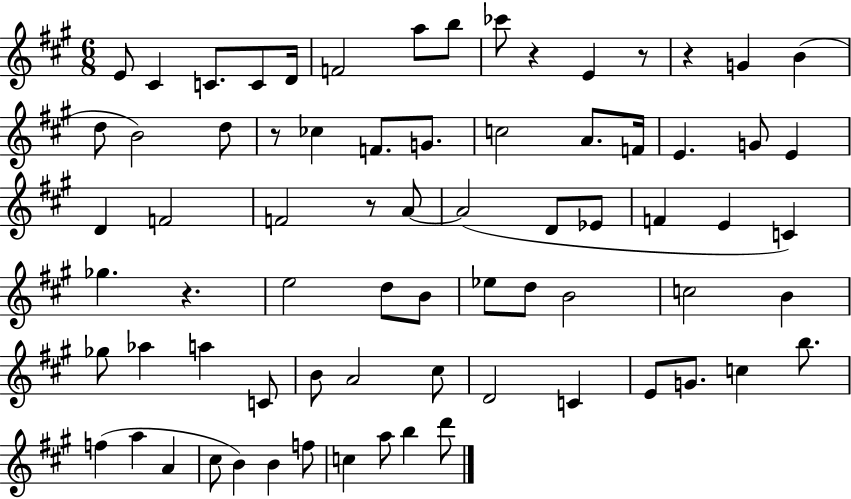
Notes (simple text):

E4/e C#4/q C4/e. C4/e D4/s F4/h A5/e B5/e Cb6/e R/q E4/q R/e R/q G4/q B4/q D5/e B4/h D5/e R/e Cb5/q F4/e. G4/e. C5/h A4/e. F4/s E4/q. G4/e E4/q D4/q F4/h F4/h R/e A4/e A4/h D4/e Eb4/e F4/q E4/q C4/q Gb5/q. R/q. E5/h D5/e B4/e Eb5/e D5/e B4/h C5/h B4/q Gb5/e Ab5/q A5/q C4/e B4/e A4/h C#5/e D4/h C4/q E4/e G4/e. C5/q B5/e. F5/q A5/q A4/q C#5/e B4/q B4/q F5/e C5/q A5/e B5/q D6/e